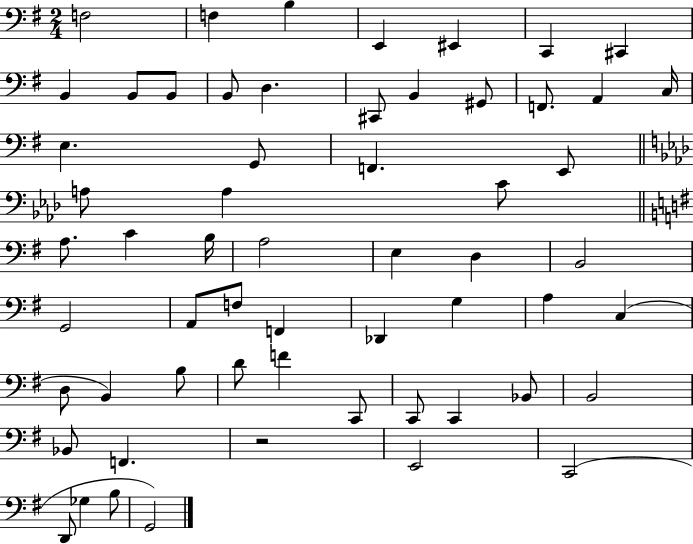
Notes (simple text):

F3/h F3/q B3/q E2/q E#2/q C2/q C#2/q B2/q B2/e B2/e B2/e D3/q. C#2/e B2/q G#2/e F2/e. A2/q C3/s E3/q. G2/e F2/q. E2/e A3/e A3/q C4/e A3/e. C4/q B3/s A3/h E3/q D3/q B2/h G2/h A2/e F3/e F2/q Db2/q G3/q A3/q C3/q D3/e B2/q B3/e D4/e F4/q C2/e C2/e C2/q Bb2/e B2/h Bb2/e F2/q. R/h E2/h C2/h D2/e Gb3/q B3/e G2/h